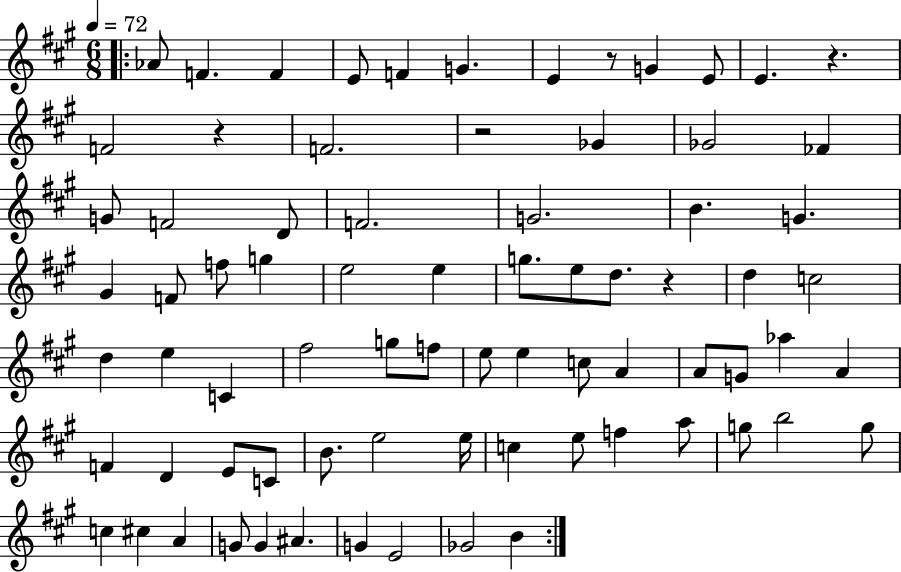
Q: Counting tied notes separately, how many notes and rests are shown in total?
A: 76